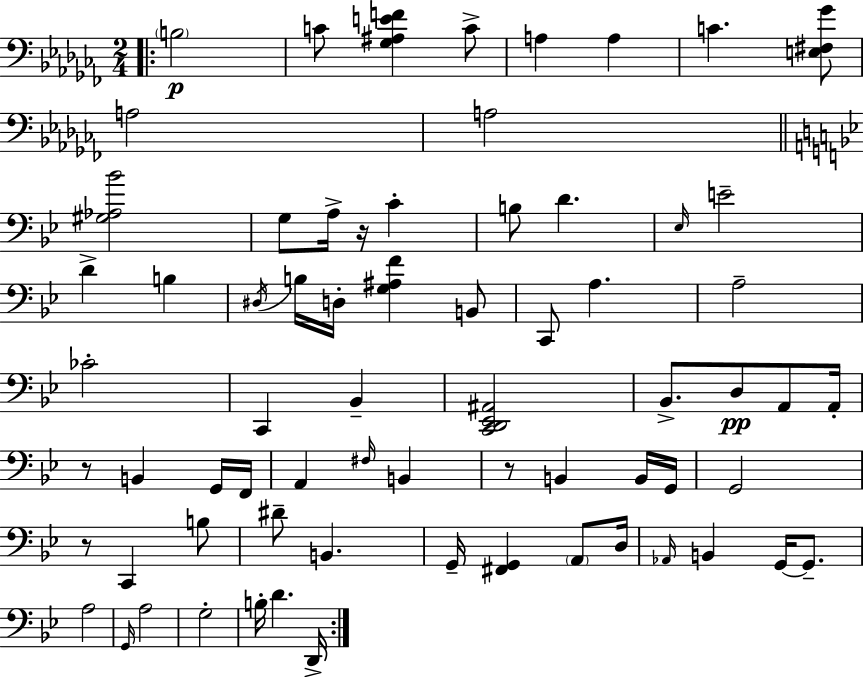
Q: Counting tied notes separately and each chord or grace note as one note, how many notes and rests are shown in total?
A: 69